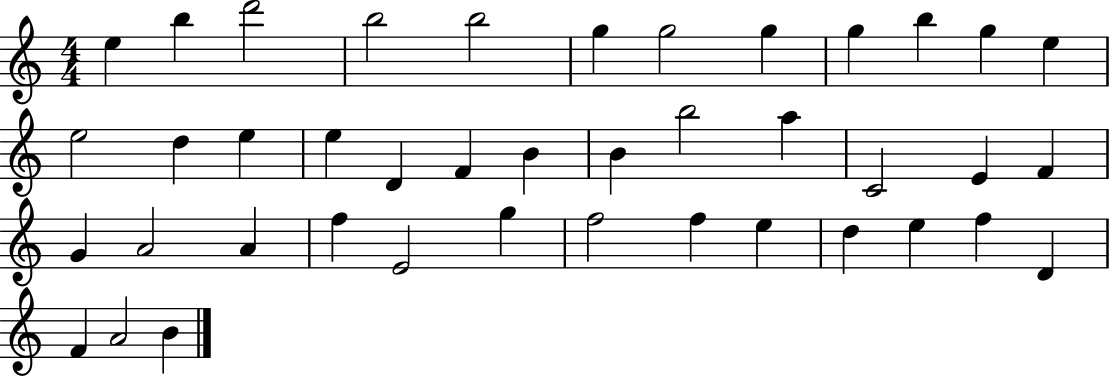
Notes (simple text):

E5/q B5/q D6/h B5/h B5/h G5/q G5/h G5/q G5/q B5/q G5/q E5/q E5/h D5/q E5/q E5/q D4/q F4/q B4/q B4/q B5/h A5/q C4/h E4/q F4/q G4/q A4/h A4/q F5/q E4/h G5/q F5/h F5/q E5/q D5/q E5/q F5/q D4/q F4/q A4/h B4/q